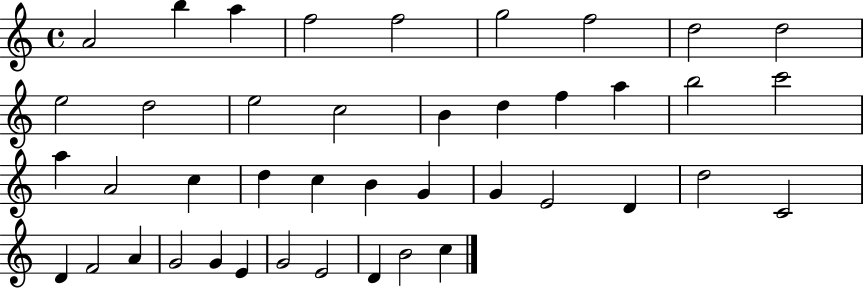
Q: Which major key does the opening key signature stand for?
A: C major